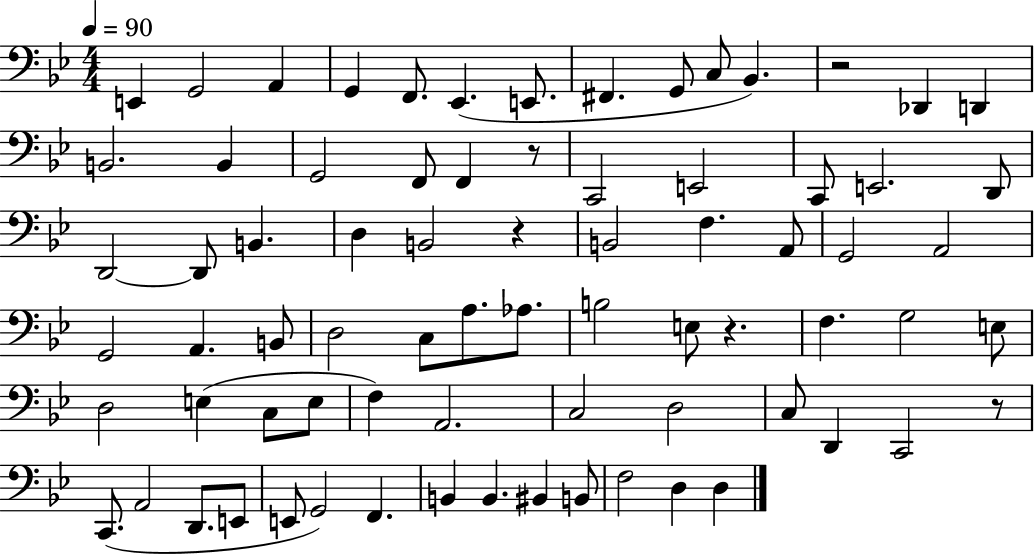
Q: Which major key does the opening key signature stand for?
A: Bb major